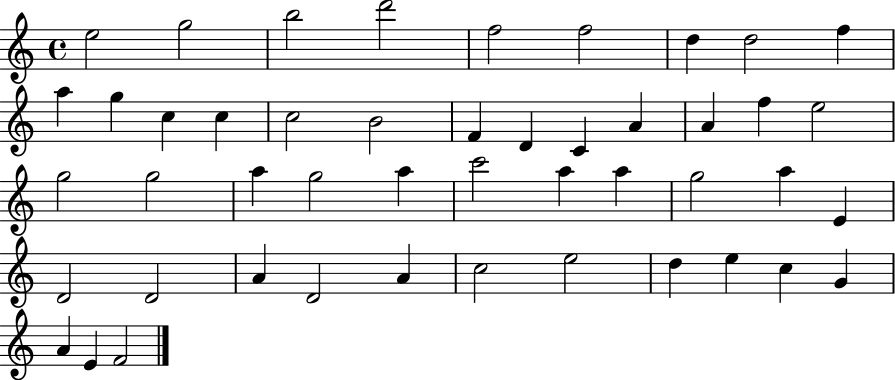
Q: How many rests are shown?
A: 0